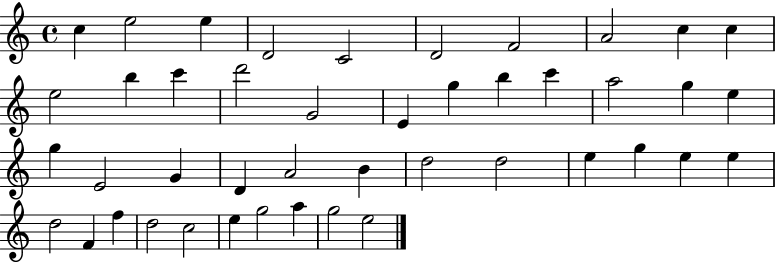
C5/q E5/h E5/q D4/h C4/h D4/h F4/h A4/h C5/q C5/q E5/h B5/q C6/q D6/h G4/h E4/q G5/q B5/q C6/q A5/h G5/q E5/q G5/q E4/h G4/q D4/q A4/h B4/q D5/h D5/h E5/q G5/q E5/q E5/q D5/h F4/q F5/q D5/h C5/h E5/q G5/h A5/q G5/h E5/h